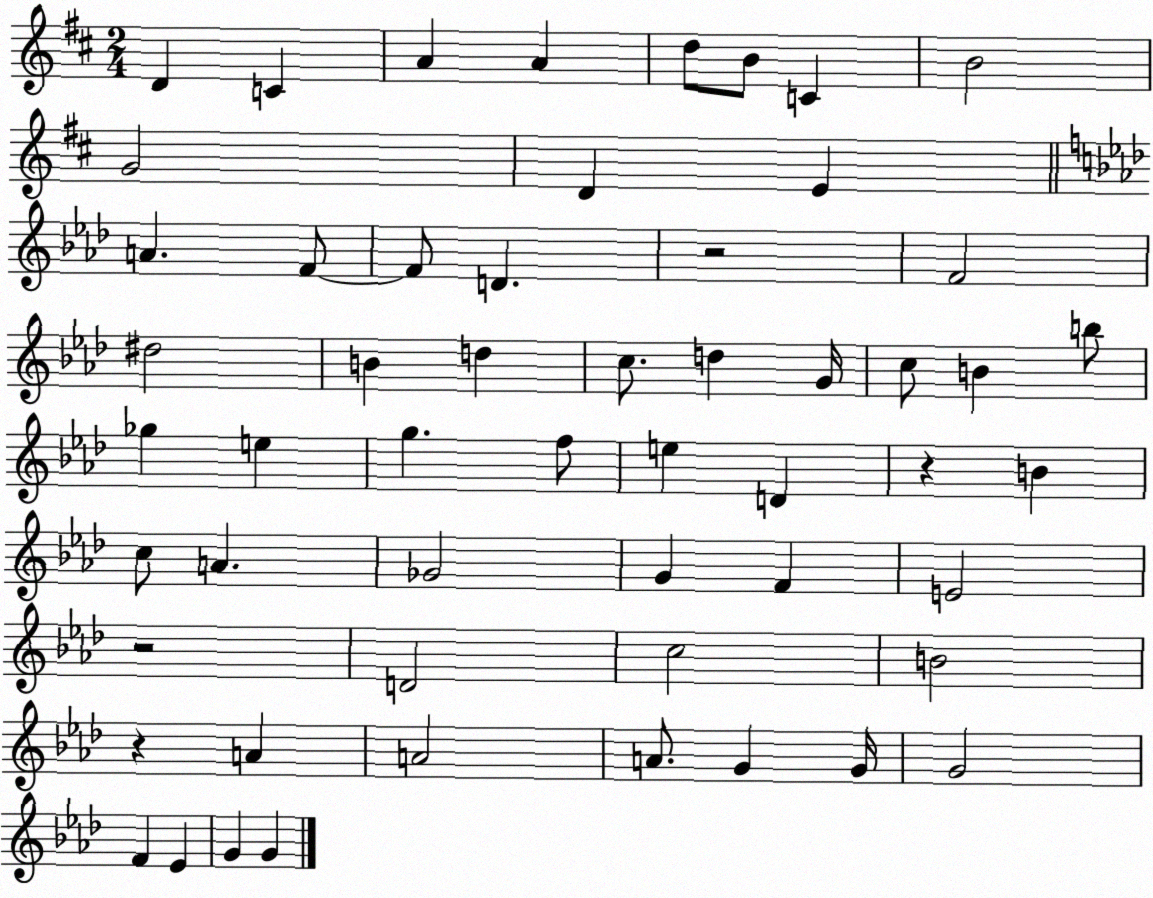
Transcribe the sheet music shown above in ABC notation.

X:1
T:
M:2/4
L:1/8
K:D
D2 =C2 | A2 A2 | d B =C2 | B4 |
G4 | D2 E2 ||
K:Ab
=A3 F- | F =D3 | z4 | F4 |
^d4 | =B2 =d2 | c3/2 =d2 G/2 | c =B2 =b |
_g2 =e2 | g3 f | =e2 =D2 | z2 =B2 |
c =A3 | _G4 | G2 F2 | =E4 |
z4 | =D4 | c4 | =B4 |
z2 =A2 | =A4 | =A3/2 G2 G/2 | G4 |
F2 E2 | G2 G2 |]